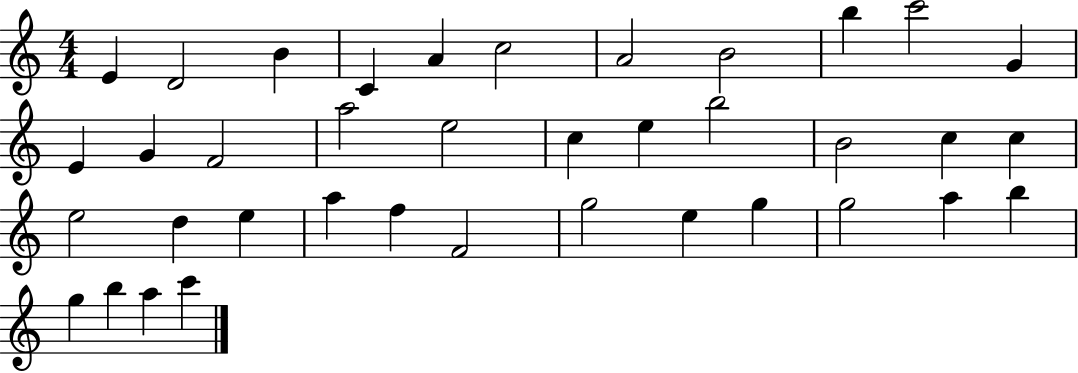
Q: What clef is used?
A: treble